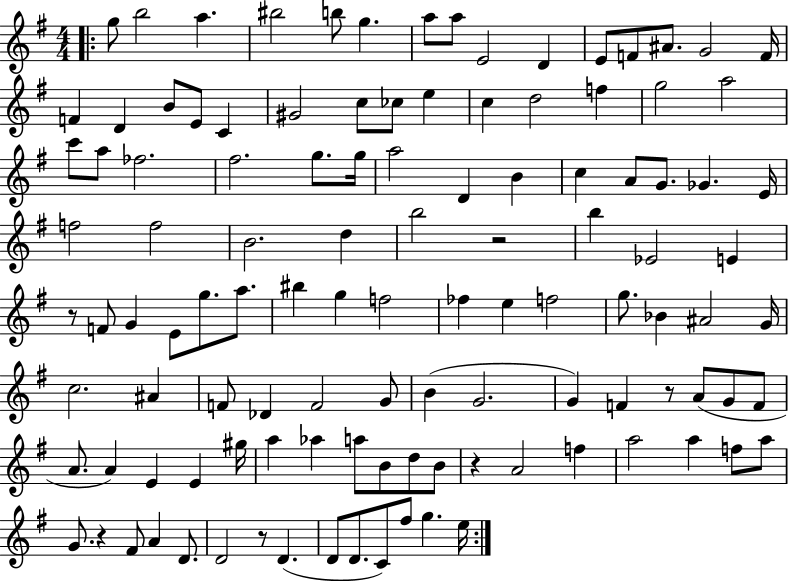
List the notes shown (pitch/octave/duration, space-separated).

G5/e B5/h A5/q. B#5/h B5/e G5/q. A5/e A5/e E4/h D4/q E4/e F4/e A#4/e. G4/h F4/s F4/q D4/q B4/e E4/e C4/q G#4/h C5/e Cb5/e E5/q C5/q D5/h F5/q G5/h A5/h C6/e A5/e Fb5/h. F#5/h. G5/e. G5/s A5/h D4/q B4/q C5/q A4/e G4/e. Gb4/q. E4/s F5/h F5/h B4/h. D5/q B5/h R/h B5/q Eb4/h E4/q R/e F4/e G4/q E4/e G5/e. A5/e. B#5/q G5/q F5/h Fb5/q E5/q F5/h G5/e. Bb4/q A#4/h G4/s C5/h. A#4/q F4/e Db4/q F4/h G4/e B4/q G4/h. G4/q F4/q R/e A4/e G4/e F4/e A4/e. A4/q E4/q E4/q G#5/s A5/q Ab5/q A5/e B4/e D5/e B4/e R/q A4/h F5/q A5/h A5/q F5/e A5/e G4/e. R/q F#4/e A4/q D4/e. D4/h R/e D4/q. D4/e D4/e. C4/e F#5/e G5/q. E5/s